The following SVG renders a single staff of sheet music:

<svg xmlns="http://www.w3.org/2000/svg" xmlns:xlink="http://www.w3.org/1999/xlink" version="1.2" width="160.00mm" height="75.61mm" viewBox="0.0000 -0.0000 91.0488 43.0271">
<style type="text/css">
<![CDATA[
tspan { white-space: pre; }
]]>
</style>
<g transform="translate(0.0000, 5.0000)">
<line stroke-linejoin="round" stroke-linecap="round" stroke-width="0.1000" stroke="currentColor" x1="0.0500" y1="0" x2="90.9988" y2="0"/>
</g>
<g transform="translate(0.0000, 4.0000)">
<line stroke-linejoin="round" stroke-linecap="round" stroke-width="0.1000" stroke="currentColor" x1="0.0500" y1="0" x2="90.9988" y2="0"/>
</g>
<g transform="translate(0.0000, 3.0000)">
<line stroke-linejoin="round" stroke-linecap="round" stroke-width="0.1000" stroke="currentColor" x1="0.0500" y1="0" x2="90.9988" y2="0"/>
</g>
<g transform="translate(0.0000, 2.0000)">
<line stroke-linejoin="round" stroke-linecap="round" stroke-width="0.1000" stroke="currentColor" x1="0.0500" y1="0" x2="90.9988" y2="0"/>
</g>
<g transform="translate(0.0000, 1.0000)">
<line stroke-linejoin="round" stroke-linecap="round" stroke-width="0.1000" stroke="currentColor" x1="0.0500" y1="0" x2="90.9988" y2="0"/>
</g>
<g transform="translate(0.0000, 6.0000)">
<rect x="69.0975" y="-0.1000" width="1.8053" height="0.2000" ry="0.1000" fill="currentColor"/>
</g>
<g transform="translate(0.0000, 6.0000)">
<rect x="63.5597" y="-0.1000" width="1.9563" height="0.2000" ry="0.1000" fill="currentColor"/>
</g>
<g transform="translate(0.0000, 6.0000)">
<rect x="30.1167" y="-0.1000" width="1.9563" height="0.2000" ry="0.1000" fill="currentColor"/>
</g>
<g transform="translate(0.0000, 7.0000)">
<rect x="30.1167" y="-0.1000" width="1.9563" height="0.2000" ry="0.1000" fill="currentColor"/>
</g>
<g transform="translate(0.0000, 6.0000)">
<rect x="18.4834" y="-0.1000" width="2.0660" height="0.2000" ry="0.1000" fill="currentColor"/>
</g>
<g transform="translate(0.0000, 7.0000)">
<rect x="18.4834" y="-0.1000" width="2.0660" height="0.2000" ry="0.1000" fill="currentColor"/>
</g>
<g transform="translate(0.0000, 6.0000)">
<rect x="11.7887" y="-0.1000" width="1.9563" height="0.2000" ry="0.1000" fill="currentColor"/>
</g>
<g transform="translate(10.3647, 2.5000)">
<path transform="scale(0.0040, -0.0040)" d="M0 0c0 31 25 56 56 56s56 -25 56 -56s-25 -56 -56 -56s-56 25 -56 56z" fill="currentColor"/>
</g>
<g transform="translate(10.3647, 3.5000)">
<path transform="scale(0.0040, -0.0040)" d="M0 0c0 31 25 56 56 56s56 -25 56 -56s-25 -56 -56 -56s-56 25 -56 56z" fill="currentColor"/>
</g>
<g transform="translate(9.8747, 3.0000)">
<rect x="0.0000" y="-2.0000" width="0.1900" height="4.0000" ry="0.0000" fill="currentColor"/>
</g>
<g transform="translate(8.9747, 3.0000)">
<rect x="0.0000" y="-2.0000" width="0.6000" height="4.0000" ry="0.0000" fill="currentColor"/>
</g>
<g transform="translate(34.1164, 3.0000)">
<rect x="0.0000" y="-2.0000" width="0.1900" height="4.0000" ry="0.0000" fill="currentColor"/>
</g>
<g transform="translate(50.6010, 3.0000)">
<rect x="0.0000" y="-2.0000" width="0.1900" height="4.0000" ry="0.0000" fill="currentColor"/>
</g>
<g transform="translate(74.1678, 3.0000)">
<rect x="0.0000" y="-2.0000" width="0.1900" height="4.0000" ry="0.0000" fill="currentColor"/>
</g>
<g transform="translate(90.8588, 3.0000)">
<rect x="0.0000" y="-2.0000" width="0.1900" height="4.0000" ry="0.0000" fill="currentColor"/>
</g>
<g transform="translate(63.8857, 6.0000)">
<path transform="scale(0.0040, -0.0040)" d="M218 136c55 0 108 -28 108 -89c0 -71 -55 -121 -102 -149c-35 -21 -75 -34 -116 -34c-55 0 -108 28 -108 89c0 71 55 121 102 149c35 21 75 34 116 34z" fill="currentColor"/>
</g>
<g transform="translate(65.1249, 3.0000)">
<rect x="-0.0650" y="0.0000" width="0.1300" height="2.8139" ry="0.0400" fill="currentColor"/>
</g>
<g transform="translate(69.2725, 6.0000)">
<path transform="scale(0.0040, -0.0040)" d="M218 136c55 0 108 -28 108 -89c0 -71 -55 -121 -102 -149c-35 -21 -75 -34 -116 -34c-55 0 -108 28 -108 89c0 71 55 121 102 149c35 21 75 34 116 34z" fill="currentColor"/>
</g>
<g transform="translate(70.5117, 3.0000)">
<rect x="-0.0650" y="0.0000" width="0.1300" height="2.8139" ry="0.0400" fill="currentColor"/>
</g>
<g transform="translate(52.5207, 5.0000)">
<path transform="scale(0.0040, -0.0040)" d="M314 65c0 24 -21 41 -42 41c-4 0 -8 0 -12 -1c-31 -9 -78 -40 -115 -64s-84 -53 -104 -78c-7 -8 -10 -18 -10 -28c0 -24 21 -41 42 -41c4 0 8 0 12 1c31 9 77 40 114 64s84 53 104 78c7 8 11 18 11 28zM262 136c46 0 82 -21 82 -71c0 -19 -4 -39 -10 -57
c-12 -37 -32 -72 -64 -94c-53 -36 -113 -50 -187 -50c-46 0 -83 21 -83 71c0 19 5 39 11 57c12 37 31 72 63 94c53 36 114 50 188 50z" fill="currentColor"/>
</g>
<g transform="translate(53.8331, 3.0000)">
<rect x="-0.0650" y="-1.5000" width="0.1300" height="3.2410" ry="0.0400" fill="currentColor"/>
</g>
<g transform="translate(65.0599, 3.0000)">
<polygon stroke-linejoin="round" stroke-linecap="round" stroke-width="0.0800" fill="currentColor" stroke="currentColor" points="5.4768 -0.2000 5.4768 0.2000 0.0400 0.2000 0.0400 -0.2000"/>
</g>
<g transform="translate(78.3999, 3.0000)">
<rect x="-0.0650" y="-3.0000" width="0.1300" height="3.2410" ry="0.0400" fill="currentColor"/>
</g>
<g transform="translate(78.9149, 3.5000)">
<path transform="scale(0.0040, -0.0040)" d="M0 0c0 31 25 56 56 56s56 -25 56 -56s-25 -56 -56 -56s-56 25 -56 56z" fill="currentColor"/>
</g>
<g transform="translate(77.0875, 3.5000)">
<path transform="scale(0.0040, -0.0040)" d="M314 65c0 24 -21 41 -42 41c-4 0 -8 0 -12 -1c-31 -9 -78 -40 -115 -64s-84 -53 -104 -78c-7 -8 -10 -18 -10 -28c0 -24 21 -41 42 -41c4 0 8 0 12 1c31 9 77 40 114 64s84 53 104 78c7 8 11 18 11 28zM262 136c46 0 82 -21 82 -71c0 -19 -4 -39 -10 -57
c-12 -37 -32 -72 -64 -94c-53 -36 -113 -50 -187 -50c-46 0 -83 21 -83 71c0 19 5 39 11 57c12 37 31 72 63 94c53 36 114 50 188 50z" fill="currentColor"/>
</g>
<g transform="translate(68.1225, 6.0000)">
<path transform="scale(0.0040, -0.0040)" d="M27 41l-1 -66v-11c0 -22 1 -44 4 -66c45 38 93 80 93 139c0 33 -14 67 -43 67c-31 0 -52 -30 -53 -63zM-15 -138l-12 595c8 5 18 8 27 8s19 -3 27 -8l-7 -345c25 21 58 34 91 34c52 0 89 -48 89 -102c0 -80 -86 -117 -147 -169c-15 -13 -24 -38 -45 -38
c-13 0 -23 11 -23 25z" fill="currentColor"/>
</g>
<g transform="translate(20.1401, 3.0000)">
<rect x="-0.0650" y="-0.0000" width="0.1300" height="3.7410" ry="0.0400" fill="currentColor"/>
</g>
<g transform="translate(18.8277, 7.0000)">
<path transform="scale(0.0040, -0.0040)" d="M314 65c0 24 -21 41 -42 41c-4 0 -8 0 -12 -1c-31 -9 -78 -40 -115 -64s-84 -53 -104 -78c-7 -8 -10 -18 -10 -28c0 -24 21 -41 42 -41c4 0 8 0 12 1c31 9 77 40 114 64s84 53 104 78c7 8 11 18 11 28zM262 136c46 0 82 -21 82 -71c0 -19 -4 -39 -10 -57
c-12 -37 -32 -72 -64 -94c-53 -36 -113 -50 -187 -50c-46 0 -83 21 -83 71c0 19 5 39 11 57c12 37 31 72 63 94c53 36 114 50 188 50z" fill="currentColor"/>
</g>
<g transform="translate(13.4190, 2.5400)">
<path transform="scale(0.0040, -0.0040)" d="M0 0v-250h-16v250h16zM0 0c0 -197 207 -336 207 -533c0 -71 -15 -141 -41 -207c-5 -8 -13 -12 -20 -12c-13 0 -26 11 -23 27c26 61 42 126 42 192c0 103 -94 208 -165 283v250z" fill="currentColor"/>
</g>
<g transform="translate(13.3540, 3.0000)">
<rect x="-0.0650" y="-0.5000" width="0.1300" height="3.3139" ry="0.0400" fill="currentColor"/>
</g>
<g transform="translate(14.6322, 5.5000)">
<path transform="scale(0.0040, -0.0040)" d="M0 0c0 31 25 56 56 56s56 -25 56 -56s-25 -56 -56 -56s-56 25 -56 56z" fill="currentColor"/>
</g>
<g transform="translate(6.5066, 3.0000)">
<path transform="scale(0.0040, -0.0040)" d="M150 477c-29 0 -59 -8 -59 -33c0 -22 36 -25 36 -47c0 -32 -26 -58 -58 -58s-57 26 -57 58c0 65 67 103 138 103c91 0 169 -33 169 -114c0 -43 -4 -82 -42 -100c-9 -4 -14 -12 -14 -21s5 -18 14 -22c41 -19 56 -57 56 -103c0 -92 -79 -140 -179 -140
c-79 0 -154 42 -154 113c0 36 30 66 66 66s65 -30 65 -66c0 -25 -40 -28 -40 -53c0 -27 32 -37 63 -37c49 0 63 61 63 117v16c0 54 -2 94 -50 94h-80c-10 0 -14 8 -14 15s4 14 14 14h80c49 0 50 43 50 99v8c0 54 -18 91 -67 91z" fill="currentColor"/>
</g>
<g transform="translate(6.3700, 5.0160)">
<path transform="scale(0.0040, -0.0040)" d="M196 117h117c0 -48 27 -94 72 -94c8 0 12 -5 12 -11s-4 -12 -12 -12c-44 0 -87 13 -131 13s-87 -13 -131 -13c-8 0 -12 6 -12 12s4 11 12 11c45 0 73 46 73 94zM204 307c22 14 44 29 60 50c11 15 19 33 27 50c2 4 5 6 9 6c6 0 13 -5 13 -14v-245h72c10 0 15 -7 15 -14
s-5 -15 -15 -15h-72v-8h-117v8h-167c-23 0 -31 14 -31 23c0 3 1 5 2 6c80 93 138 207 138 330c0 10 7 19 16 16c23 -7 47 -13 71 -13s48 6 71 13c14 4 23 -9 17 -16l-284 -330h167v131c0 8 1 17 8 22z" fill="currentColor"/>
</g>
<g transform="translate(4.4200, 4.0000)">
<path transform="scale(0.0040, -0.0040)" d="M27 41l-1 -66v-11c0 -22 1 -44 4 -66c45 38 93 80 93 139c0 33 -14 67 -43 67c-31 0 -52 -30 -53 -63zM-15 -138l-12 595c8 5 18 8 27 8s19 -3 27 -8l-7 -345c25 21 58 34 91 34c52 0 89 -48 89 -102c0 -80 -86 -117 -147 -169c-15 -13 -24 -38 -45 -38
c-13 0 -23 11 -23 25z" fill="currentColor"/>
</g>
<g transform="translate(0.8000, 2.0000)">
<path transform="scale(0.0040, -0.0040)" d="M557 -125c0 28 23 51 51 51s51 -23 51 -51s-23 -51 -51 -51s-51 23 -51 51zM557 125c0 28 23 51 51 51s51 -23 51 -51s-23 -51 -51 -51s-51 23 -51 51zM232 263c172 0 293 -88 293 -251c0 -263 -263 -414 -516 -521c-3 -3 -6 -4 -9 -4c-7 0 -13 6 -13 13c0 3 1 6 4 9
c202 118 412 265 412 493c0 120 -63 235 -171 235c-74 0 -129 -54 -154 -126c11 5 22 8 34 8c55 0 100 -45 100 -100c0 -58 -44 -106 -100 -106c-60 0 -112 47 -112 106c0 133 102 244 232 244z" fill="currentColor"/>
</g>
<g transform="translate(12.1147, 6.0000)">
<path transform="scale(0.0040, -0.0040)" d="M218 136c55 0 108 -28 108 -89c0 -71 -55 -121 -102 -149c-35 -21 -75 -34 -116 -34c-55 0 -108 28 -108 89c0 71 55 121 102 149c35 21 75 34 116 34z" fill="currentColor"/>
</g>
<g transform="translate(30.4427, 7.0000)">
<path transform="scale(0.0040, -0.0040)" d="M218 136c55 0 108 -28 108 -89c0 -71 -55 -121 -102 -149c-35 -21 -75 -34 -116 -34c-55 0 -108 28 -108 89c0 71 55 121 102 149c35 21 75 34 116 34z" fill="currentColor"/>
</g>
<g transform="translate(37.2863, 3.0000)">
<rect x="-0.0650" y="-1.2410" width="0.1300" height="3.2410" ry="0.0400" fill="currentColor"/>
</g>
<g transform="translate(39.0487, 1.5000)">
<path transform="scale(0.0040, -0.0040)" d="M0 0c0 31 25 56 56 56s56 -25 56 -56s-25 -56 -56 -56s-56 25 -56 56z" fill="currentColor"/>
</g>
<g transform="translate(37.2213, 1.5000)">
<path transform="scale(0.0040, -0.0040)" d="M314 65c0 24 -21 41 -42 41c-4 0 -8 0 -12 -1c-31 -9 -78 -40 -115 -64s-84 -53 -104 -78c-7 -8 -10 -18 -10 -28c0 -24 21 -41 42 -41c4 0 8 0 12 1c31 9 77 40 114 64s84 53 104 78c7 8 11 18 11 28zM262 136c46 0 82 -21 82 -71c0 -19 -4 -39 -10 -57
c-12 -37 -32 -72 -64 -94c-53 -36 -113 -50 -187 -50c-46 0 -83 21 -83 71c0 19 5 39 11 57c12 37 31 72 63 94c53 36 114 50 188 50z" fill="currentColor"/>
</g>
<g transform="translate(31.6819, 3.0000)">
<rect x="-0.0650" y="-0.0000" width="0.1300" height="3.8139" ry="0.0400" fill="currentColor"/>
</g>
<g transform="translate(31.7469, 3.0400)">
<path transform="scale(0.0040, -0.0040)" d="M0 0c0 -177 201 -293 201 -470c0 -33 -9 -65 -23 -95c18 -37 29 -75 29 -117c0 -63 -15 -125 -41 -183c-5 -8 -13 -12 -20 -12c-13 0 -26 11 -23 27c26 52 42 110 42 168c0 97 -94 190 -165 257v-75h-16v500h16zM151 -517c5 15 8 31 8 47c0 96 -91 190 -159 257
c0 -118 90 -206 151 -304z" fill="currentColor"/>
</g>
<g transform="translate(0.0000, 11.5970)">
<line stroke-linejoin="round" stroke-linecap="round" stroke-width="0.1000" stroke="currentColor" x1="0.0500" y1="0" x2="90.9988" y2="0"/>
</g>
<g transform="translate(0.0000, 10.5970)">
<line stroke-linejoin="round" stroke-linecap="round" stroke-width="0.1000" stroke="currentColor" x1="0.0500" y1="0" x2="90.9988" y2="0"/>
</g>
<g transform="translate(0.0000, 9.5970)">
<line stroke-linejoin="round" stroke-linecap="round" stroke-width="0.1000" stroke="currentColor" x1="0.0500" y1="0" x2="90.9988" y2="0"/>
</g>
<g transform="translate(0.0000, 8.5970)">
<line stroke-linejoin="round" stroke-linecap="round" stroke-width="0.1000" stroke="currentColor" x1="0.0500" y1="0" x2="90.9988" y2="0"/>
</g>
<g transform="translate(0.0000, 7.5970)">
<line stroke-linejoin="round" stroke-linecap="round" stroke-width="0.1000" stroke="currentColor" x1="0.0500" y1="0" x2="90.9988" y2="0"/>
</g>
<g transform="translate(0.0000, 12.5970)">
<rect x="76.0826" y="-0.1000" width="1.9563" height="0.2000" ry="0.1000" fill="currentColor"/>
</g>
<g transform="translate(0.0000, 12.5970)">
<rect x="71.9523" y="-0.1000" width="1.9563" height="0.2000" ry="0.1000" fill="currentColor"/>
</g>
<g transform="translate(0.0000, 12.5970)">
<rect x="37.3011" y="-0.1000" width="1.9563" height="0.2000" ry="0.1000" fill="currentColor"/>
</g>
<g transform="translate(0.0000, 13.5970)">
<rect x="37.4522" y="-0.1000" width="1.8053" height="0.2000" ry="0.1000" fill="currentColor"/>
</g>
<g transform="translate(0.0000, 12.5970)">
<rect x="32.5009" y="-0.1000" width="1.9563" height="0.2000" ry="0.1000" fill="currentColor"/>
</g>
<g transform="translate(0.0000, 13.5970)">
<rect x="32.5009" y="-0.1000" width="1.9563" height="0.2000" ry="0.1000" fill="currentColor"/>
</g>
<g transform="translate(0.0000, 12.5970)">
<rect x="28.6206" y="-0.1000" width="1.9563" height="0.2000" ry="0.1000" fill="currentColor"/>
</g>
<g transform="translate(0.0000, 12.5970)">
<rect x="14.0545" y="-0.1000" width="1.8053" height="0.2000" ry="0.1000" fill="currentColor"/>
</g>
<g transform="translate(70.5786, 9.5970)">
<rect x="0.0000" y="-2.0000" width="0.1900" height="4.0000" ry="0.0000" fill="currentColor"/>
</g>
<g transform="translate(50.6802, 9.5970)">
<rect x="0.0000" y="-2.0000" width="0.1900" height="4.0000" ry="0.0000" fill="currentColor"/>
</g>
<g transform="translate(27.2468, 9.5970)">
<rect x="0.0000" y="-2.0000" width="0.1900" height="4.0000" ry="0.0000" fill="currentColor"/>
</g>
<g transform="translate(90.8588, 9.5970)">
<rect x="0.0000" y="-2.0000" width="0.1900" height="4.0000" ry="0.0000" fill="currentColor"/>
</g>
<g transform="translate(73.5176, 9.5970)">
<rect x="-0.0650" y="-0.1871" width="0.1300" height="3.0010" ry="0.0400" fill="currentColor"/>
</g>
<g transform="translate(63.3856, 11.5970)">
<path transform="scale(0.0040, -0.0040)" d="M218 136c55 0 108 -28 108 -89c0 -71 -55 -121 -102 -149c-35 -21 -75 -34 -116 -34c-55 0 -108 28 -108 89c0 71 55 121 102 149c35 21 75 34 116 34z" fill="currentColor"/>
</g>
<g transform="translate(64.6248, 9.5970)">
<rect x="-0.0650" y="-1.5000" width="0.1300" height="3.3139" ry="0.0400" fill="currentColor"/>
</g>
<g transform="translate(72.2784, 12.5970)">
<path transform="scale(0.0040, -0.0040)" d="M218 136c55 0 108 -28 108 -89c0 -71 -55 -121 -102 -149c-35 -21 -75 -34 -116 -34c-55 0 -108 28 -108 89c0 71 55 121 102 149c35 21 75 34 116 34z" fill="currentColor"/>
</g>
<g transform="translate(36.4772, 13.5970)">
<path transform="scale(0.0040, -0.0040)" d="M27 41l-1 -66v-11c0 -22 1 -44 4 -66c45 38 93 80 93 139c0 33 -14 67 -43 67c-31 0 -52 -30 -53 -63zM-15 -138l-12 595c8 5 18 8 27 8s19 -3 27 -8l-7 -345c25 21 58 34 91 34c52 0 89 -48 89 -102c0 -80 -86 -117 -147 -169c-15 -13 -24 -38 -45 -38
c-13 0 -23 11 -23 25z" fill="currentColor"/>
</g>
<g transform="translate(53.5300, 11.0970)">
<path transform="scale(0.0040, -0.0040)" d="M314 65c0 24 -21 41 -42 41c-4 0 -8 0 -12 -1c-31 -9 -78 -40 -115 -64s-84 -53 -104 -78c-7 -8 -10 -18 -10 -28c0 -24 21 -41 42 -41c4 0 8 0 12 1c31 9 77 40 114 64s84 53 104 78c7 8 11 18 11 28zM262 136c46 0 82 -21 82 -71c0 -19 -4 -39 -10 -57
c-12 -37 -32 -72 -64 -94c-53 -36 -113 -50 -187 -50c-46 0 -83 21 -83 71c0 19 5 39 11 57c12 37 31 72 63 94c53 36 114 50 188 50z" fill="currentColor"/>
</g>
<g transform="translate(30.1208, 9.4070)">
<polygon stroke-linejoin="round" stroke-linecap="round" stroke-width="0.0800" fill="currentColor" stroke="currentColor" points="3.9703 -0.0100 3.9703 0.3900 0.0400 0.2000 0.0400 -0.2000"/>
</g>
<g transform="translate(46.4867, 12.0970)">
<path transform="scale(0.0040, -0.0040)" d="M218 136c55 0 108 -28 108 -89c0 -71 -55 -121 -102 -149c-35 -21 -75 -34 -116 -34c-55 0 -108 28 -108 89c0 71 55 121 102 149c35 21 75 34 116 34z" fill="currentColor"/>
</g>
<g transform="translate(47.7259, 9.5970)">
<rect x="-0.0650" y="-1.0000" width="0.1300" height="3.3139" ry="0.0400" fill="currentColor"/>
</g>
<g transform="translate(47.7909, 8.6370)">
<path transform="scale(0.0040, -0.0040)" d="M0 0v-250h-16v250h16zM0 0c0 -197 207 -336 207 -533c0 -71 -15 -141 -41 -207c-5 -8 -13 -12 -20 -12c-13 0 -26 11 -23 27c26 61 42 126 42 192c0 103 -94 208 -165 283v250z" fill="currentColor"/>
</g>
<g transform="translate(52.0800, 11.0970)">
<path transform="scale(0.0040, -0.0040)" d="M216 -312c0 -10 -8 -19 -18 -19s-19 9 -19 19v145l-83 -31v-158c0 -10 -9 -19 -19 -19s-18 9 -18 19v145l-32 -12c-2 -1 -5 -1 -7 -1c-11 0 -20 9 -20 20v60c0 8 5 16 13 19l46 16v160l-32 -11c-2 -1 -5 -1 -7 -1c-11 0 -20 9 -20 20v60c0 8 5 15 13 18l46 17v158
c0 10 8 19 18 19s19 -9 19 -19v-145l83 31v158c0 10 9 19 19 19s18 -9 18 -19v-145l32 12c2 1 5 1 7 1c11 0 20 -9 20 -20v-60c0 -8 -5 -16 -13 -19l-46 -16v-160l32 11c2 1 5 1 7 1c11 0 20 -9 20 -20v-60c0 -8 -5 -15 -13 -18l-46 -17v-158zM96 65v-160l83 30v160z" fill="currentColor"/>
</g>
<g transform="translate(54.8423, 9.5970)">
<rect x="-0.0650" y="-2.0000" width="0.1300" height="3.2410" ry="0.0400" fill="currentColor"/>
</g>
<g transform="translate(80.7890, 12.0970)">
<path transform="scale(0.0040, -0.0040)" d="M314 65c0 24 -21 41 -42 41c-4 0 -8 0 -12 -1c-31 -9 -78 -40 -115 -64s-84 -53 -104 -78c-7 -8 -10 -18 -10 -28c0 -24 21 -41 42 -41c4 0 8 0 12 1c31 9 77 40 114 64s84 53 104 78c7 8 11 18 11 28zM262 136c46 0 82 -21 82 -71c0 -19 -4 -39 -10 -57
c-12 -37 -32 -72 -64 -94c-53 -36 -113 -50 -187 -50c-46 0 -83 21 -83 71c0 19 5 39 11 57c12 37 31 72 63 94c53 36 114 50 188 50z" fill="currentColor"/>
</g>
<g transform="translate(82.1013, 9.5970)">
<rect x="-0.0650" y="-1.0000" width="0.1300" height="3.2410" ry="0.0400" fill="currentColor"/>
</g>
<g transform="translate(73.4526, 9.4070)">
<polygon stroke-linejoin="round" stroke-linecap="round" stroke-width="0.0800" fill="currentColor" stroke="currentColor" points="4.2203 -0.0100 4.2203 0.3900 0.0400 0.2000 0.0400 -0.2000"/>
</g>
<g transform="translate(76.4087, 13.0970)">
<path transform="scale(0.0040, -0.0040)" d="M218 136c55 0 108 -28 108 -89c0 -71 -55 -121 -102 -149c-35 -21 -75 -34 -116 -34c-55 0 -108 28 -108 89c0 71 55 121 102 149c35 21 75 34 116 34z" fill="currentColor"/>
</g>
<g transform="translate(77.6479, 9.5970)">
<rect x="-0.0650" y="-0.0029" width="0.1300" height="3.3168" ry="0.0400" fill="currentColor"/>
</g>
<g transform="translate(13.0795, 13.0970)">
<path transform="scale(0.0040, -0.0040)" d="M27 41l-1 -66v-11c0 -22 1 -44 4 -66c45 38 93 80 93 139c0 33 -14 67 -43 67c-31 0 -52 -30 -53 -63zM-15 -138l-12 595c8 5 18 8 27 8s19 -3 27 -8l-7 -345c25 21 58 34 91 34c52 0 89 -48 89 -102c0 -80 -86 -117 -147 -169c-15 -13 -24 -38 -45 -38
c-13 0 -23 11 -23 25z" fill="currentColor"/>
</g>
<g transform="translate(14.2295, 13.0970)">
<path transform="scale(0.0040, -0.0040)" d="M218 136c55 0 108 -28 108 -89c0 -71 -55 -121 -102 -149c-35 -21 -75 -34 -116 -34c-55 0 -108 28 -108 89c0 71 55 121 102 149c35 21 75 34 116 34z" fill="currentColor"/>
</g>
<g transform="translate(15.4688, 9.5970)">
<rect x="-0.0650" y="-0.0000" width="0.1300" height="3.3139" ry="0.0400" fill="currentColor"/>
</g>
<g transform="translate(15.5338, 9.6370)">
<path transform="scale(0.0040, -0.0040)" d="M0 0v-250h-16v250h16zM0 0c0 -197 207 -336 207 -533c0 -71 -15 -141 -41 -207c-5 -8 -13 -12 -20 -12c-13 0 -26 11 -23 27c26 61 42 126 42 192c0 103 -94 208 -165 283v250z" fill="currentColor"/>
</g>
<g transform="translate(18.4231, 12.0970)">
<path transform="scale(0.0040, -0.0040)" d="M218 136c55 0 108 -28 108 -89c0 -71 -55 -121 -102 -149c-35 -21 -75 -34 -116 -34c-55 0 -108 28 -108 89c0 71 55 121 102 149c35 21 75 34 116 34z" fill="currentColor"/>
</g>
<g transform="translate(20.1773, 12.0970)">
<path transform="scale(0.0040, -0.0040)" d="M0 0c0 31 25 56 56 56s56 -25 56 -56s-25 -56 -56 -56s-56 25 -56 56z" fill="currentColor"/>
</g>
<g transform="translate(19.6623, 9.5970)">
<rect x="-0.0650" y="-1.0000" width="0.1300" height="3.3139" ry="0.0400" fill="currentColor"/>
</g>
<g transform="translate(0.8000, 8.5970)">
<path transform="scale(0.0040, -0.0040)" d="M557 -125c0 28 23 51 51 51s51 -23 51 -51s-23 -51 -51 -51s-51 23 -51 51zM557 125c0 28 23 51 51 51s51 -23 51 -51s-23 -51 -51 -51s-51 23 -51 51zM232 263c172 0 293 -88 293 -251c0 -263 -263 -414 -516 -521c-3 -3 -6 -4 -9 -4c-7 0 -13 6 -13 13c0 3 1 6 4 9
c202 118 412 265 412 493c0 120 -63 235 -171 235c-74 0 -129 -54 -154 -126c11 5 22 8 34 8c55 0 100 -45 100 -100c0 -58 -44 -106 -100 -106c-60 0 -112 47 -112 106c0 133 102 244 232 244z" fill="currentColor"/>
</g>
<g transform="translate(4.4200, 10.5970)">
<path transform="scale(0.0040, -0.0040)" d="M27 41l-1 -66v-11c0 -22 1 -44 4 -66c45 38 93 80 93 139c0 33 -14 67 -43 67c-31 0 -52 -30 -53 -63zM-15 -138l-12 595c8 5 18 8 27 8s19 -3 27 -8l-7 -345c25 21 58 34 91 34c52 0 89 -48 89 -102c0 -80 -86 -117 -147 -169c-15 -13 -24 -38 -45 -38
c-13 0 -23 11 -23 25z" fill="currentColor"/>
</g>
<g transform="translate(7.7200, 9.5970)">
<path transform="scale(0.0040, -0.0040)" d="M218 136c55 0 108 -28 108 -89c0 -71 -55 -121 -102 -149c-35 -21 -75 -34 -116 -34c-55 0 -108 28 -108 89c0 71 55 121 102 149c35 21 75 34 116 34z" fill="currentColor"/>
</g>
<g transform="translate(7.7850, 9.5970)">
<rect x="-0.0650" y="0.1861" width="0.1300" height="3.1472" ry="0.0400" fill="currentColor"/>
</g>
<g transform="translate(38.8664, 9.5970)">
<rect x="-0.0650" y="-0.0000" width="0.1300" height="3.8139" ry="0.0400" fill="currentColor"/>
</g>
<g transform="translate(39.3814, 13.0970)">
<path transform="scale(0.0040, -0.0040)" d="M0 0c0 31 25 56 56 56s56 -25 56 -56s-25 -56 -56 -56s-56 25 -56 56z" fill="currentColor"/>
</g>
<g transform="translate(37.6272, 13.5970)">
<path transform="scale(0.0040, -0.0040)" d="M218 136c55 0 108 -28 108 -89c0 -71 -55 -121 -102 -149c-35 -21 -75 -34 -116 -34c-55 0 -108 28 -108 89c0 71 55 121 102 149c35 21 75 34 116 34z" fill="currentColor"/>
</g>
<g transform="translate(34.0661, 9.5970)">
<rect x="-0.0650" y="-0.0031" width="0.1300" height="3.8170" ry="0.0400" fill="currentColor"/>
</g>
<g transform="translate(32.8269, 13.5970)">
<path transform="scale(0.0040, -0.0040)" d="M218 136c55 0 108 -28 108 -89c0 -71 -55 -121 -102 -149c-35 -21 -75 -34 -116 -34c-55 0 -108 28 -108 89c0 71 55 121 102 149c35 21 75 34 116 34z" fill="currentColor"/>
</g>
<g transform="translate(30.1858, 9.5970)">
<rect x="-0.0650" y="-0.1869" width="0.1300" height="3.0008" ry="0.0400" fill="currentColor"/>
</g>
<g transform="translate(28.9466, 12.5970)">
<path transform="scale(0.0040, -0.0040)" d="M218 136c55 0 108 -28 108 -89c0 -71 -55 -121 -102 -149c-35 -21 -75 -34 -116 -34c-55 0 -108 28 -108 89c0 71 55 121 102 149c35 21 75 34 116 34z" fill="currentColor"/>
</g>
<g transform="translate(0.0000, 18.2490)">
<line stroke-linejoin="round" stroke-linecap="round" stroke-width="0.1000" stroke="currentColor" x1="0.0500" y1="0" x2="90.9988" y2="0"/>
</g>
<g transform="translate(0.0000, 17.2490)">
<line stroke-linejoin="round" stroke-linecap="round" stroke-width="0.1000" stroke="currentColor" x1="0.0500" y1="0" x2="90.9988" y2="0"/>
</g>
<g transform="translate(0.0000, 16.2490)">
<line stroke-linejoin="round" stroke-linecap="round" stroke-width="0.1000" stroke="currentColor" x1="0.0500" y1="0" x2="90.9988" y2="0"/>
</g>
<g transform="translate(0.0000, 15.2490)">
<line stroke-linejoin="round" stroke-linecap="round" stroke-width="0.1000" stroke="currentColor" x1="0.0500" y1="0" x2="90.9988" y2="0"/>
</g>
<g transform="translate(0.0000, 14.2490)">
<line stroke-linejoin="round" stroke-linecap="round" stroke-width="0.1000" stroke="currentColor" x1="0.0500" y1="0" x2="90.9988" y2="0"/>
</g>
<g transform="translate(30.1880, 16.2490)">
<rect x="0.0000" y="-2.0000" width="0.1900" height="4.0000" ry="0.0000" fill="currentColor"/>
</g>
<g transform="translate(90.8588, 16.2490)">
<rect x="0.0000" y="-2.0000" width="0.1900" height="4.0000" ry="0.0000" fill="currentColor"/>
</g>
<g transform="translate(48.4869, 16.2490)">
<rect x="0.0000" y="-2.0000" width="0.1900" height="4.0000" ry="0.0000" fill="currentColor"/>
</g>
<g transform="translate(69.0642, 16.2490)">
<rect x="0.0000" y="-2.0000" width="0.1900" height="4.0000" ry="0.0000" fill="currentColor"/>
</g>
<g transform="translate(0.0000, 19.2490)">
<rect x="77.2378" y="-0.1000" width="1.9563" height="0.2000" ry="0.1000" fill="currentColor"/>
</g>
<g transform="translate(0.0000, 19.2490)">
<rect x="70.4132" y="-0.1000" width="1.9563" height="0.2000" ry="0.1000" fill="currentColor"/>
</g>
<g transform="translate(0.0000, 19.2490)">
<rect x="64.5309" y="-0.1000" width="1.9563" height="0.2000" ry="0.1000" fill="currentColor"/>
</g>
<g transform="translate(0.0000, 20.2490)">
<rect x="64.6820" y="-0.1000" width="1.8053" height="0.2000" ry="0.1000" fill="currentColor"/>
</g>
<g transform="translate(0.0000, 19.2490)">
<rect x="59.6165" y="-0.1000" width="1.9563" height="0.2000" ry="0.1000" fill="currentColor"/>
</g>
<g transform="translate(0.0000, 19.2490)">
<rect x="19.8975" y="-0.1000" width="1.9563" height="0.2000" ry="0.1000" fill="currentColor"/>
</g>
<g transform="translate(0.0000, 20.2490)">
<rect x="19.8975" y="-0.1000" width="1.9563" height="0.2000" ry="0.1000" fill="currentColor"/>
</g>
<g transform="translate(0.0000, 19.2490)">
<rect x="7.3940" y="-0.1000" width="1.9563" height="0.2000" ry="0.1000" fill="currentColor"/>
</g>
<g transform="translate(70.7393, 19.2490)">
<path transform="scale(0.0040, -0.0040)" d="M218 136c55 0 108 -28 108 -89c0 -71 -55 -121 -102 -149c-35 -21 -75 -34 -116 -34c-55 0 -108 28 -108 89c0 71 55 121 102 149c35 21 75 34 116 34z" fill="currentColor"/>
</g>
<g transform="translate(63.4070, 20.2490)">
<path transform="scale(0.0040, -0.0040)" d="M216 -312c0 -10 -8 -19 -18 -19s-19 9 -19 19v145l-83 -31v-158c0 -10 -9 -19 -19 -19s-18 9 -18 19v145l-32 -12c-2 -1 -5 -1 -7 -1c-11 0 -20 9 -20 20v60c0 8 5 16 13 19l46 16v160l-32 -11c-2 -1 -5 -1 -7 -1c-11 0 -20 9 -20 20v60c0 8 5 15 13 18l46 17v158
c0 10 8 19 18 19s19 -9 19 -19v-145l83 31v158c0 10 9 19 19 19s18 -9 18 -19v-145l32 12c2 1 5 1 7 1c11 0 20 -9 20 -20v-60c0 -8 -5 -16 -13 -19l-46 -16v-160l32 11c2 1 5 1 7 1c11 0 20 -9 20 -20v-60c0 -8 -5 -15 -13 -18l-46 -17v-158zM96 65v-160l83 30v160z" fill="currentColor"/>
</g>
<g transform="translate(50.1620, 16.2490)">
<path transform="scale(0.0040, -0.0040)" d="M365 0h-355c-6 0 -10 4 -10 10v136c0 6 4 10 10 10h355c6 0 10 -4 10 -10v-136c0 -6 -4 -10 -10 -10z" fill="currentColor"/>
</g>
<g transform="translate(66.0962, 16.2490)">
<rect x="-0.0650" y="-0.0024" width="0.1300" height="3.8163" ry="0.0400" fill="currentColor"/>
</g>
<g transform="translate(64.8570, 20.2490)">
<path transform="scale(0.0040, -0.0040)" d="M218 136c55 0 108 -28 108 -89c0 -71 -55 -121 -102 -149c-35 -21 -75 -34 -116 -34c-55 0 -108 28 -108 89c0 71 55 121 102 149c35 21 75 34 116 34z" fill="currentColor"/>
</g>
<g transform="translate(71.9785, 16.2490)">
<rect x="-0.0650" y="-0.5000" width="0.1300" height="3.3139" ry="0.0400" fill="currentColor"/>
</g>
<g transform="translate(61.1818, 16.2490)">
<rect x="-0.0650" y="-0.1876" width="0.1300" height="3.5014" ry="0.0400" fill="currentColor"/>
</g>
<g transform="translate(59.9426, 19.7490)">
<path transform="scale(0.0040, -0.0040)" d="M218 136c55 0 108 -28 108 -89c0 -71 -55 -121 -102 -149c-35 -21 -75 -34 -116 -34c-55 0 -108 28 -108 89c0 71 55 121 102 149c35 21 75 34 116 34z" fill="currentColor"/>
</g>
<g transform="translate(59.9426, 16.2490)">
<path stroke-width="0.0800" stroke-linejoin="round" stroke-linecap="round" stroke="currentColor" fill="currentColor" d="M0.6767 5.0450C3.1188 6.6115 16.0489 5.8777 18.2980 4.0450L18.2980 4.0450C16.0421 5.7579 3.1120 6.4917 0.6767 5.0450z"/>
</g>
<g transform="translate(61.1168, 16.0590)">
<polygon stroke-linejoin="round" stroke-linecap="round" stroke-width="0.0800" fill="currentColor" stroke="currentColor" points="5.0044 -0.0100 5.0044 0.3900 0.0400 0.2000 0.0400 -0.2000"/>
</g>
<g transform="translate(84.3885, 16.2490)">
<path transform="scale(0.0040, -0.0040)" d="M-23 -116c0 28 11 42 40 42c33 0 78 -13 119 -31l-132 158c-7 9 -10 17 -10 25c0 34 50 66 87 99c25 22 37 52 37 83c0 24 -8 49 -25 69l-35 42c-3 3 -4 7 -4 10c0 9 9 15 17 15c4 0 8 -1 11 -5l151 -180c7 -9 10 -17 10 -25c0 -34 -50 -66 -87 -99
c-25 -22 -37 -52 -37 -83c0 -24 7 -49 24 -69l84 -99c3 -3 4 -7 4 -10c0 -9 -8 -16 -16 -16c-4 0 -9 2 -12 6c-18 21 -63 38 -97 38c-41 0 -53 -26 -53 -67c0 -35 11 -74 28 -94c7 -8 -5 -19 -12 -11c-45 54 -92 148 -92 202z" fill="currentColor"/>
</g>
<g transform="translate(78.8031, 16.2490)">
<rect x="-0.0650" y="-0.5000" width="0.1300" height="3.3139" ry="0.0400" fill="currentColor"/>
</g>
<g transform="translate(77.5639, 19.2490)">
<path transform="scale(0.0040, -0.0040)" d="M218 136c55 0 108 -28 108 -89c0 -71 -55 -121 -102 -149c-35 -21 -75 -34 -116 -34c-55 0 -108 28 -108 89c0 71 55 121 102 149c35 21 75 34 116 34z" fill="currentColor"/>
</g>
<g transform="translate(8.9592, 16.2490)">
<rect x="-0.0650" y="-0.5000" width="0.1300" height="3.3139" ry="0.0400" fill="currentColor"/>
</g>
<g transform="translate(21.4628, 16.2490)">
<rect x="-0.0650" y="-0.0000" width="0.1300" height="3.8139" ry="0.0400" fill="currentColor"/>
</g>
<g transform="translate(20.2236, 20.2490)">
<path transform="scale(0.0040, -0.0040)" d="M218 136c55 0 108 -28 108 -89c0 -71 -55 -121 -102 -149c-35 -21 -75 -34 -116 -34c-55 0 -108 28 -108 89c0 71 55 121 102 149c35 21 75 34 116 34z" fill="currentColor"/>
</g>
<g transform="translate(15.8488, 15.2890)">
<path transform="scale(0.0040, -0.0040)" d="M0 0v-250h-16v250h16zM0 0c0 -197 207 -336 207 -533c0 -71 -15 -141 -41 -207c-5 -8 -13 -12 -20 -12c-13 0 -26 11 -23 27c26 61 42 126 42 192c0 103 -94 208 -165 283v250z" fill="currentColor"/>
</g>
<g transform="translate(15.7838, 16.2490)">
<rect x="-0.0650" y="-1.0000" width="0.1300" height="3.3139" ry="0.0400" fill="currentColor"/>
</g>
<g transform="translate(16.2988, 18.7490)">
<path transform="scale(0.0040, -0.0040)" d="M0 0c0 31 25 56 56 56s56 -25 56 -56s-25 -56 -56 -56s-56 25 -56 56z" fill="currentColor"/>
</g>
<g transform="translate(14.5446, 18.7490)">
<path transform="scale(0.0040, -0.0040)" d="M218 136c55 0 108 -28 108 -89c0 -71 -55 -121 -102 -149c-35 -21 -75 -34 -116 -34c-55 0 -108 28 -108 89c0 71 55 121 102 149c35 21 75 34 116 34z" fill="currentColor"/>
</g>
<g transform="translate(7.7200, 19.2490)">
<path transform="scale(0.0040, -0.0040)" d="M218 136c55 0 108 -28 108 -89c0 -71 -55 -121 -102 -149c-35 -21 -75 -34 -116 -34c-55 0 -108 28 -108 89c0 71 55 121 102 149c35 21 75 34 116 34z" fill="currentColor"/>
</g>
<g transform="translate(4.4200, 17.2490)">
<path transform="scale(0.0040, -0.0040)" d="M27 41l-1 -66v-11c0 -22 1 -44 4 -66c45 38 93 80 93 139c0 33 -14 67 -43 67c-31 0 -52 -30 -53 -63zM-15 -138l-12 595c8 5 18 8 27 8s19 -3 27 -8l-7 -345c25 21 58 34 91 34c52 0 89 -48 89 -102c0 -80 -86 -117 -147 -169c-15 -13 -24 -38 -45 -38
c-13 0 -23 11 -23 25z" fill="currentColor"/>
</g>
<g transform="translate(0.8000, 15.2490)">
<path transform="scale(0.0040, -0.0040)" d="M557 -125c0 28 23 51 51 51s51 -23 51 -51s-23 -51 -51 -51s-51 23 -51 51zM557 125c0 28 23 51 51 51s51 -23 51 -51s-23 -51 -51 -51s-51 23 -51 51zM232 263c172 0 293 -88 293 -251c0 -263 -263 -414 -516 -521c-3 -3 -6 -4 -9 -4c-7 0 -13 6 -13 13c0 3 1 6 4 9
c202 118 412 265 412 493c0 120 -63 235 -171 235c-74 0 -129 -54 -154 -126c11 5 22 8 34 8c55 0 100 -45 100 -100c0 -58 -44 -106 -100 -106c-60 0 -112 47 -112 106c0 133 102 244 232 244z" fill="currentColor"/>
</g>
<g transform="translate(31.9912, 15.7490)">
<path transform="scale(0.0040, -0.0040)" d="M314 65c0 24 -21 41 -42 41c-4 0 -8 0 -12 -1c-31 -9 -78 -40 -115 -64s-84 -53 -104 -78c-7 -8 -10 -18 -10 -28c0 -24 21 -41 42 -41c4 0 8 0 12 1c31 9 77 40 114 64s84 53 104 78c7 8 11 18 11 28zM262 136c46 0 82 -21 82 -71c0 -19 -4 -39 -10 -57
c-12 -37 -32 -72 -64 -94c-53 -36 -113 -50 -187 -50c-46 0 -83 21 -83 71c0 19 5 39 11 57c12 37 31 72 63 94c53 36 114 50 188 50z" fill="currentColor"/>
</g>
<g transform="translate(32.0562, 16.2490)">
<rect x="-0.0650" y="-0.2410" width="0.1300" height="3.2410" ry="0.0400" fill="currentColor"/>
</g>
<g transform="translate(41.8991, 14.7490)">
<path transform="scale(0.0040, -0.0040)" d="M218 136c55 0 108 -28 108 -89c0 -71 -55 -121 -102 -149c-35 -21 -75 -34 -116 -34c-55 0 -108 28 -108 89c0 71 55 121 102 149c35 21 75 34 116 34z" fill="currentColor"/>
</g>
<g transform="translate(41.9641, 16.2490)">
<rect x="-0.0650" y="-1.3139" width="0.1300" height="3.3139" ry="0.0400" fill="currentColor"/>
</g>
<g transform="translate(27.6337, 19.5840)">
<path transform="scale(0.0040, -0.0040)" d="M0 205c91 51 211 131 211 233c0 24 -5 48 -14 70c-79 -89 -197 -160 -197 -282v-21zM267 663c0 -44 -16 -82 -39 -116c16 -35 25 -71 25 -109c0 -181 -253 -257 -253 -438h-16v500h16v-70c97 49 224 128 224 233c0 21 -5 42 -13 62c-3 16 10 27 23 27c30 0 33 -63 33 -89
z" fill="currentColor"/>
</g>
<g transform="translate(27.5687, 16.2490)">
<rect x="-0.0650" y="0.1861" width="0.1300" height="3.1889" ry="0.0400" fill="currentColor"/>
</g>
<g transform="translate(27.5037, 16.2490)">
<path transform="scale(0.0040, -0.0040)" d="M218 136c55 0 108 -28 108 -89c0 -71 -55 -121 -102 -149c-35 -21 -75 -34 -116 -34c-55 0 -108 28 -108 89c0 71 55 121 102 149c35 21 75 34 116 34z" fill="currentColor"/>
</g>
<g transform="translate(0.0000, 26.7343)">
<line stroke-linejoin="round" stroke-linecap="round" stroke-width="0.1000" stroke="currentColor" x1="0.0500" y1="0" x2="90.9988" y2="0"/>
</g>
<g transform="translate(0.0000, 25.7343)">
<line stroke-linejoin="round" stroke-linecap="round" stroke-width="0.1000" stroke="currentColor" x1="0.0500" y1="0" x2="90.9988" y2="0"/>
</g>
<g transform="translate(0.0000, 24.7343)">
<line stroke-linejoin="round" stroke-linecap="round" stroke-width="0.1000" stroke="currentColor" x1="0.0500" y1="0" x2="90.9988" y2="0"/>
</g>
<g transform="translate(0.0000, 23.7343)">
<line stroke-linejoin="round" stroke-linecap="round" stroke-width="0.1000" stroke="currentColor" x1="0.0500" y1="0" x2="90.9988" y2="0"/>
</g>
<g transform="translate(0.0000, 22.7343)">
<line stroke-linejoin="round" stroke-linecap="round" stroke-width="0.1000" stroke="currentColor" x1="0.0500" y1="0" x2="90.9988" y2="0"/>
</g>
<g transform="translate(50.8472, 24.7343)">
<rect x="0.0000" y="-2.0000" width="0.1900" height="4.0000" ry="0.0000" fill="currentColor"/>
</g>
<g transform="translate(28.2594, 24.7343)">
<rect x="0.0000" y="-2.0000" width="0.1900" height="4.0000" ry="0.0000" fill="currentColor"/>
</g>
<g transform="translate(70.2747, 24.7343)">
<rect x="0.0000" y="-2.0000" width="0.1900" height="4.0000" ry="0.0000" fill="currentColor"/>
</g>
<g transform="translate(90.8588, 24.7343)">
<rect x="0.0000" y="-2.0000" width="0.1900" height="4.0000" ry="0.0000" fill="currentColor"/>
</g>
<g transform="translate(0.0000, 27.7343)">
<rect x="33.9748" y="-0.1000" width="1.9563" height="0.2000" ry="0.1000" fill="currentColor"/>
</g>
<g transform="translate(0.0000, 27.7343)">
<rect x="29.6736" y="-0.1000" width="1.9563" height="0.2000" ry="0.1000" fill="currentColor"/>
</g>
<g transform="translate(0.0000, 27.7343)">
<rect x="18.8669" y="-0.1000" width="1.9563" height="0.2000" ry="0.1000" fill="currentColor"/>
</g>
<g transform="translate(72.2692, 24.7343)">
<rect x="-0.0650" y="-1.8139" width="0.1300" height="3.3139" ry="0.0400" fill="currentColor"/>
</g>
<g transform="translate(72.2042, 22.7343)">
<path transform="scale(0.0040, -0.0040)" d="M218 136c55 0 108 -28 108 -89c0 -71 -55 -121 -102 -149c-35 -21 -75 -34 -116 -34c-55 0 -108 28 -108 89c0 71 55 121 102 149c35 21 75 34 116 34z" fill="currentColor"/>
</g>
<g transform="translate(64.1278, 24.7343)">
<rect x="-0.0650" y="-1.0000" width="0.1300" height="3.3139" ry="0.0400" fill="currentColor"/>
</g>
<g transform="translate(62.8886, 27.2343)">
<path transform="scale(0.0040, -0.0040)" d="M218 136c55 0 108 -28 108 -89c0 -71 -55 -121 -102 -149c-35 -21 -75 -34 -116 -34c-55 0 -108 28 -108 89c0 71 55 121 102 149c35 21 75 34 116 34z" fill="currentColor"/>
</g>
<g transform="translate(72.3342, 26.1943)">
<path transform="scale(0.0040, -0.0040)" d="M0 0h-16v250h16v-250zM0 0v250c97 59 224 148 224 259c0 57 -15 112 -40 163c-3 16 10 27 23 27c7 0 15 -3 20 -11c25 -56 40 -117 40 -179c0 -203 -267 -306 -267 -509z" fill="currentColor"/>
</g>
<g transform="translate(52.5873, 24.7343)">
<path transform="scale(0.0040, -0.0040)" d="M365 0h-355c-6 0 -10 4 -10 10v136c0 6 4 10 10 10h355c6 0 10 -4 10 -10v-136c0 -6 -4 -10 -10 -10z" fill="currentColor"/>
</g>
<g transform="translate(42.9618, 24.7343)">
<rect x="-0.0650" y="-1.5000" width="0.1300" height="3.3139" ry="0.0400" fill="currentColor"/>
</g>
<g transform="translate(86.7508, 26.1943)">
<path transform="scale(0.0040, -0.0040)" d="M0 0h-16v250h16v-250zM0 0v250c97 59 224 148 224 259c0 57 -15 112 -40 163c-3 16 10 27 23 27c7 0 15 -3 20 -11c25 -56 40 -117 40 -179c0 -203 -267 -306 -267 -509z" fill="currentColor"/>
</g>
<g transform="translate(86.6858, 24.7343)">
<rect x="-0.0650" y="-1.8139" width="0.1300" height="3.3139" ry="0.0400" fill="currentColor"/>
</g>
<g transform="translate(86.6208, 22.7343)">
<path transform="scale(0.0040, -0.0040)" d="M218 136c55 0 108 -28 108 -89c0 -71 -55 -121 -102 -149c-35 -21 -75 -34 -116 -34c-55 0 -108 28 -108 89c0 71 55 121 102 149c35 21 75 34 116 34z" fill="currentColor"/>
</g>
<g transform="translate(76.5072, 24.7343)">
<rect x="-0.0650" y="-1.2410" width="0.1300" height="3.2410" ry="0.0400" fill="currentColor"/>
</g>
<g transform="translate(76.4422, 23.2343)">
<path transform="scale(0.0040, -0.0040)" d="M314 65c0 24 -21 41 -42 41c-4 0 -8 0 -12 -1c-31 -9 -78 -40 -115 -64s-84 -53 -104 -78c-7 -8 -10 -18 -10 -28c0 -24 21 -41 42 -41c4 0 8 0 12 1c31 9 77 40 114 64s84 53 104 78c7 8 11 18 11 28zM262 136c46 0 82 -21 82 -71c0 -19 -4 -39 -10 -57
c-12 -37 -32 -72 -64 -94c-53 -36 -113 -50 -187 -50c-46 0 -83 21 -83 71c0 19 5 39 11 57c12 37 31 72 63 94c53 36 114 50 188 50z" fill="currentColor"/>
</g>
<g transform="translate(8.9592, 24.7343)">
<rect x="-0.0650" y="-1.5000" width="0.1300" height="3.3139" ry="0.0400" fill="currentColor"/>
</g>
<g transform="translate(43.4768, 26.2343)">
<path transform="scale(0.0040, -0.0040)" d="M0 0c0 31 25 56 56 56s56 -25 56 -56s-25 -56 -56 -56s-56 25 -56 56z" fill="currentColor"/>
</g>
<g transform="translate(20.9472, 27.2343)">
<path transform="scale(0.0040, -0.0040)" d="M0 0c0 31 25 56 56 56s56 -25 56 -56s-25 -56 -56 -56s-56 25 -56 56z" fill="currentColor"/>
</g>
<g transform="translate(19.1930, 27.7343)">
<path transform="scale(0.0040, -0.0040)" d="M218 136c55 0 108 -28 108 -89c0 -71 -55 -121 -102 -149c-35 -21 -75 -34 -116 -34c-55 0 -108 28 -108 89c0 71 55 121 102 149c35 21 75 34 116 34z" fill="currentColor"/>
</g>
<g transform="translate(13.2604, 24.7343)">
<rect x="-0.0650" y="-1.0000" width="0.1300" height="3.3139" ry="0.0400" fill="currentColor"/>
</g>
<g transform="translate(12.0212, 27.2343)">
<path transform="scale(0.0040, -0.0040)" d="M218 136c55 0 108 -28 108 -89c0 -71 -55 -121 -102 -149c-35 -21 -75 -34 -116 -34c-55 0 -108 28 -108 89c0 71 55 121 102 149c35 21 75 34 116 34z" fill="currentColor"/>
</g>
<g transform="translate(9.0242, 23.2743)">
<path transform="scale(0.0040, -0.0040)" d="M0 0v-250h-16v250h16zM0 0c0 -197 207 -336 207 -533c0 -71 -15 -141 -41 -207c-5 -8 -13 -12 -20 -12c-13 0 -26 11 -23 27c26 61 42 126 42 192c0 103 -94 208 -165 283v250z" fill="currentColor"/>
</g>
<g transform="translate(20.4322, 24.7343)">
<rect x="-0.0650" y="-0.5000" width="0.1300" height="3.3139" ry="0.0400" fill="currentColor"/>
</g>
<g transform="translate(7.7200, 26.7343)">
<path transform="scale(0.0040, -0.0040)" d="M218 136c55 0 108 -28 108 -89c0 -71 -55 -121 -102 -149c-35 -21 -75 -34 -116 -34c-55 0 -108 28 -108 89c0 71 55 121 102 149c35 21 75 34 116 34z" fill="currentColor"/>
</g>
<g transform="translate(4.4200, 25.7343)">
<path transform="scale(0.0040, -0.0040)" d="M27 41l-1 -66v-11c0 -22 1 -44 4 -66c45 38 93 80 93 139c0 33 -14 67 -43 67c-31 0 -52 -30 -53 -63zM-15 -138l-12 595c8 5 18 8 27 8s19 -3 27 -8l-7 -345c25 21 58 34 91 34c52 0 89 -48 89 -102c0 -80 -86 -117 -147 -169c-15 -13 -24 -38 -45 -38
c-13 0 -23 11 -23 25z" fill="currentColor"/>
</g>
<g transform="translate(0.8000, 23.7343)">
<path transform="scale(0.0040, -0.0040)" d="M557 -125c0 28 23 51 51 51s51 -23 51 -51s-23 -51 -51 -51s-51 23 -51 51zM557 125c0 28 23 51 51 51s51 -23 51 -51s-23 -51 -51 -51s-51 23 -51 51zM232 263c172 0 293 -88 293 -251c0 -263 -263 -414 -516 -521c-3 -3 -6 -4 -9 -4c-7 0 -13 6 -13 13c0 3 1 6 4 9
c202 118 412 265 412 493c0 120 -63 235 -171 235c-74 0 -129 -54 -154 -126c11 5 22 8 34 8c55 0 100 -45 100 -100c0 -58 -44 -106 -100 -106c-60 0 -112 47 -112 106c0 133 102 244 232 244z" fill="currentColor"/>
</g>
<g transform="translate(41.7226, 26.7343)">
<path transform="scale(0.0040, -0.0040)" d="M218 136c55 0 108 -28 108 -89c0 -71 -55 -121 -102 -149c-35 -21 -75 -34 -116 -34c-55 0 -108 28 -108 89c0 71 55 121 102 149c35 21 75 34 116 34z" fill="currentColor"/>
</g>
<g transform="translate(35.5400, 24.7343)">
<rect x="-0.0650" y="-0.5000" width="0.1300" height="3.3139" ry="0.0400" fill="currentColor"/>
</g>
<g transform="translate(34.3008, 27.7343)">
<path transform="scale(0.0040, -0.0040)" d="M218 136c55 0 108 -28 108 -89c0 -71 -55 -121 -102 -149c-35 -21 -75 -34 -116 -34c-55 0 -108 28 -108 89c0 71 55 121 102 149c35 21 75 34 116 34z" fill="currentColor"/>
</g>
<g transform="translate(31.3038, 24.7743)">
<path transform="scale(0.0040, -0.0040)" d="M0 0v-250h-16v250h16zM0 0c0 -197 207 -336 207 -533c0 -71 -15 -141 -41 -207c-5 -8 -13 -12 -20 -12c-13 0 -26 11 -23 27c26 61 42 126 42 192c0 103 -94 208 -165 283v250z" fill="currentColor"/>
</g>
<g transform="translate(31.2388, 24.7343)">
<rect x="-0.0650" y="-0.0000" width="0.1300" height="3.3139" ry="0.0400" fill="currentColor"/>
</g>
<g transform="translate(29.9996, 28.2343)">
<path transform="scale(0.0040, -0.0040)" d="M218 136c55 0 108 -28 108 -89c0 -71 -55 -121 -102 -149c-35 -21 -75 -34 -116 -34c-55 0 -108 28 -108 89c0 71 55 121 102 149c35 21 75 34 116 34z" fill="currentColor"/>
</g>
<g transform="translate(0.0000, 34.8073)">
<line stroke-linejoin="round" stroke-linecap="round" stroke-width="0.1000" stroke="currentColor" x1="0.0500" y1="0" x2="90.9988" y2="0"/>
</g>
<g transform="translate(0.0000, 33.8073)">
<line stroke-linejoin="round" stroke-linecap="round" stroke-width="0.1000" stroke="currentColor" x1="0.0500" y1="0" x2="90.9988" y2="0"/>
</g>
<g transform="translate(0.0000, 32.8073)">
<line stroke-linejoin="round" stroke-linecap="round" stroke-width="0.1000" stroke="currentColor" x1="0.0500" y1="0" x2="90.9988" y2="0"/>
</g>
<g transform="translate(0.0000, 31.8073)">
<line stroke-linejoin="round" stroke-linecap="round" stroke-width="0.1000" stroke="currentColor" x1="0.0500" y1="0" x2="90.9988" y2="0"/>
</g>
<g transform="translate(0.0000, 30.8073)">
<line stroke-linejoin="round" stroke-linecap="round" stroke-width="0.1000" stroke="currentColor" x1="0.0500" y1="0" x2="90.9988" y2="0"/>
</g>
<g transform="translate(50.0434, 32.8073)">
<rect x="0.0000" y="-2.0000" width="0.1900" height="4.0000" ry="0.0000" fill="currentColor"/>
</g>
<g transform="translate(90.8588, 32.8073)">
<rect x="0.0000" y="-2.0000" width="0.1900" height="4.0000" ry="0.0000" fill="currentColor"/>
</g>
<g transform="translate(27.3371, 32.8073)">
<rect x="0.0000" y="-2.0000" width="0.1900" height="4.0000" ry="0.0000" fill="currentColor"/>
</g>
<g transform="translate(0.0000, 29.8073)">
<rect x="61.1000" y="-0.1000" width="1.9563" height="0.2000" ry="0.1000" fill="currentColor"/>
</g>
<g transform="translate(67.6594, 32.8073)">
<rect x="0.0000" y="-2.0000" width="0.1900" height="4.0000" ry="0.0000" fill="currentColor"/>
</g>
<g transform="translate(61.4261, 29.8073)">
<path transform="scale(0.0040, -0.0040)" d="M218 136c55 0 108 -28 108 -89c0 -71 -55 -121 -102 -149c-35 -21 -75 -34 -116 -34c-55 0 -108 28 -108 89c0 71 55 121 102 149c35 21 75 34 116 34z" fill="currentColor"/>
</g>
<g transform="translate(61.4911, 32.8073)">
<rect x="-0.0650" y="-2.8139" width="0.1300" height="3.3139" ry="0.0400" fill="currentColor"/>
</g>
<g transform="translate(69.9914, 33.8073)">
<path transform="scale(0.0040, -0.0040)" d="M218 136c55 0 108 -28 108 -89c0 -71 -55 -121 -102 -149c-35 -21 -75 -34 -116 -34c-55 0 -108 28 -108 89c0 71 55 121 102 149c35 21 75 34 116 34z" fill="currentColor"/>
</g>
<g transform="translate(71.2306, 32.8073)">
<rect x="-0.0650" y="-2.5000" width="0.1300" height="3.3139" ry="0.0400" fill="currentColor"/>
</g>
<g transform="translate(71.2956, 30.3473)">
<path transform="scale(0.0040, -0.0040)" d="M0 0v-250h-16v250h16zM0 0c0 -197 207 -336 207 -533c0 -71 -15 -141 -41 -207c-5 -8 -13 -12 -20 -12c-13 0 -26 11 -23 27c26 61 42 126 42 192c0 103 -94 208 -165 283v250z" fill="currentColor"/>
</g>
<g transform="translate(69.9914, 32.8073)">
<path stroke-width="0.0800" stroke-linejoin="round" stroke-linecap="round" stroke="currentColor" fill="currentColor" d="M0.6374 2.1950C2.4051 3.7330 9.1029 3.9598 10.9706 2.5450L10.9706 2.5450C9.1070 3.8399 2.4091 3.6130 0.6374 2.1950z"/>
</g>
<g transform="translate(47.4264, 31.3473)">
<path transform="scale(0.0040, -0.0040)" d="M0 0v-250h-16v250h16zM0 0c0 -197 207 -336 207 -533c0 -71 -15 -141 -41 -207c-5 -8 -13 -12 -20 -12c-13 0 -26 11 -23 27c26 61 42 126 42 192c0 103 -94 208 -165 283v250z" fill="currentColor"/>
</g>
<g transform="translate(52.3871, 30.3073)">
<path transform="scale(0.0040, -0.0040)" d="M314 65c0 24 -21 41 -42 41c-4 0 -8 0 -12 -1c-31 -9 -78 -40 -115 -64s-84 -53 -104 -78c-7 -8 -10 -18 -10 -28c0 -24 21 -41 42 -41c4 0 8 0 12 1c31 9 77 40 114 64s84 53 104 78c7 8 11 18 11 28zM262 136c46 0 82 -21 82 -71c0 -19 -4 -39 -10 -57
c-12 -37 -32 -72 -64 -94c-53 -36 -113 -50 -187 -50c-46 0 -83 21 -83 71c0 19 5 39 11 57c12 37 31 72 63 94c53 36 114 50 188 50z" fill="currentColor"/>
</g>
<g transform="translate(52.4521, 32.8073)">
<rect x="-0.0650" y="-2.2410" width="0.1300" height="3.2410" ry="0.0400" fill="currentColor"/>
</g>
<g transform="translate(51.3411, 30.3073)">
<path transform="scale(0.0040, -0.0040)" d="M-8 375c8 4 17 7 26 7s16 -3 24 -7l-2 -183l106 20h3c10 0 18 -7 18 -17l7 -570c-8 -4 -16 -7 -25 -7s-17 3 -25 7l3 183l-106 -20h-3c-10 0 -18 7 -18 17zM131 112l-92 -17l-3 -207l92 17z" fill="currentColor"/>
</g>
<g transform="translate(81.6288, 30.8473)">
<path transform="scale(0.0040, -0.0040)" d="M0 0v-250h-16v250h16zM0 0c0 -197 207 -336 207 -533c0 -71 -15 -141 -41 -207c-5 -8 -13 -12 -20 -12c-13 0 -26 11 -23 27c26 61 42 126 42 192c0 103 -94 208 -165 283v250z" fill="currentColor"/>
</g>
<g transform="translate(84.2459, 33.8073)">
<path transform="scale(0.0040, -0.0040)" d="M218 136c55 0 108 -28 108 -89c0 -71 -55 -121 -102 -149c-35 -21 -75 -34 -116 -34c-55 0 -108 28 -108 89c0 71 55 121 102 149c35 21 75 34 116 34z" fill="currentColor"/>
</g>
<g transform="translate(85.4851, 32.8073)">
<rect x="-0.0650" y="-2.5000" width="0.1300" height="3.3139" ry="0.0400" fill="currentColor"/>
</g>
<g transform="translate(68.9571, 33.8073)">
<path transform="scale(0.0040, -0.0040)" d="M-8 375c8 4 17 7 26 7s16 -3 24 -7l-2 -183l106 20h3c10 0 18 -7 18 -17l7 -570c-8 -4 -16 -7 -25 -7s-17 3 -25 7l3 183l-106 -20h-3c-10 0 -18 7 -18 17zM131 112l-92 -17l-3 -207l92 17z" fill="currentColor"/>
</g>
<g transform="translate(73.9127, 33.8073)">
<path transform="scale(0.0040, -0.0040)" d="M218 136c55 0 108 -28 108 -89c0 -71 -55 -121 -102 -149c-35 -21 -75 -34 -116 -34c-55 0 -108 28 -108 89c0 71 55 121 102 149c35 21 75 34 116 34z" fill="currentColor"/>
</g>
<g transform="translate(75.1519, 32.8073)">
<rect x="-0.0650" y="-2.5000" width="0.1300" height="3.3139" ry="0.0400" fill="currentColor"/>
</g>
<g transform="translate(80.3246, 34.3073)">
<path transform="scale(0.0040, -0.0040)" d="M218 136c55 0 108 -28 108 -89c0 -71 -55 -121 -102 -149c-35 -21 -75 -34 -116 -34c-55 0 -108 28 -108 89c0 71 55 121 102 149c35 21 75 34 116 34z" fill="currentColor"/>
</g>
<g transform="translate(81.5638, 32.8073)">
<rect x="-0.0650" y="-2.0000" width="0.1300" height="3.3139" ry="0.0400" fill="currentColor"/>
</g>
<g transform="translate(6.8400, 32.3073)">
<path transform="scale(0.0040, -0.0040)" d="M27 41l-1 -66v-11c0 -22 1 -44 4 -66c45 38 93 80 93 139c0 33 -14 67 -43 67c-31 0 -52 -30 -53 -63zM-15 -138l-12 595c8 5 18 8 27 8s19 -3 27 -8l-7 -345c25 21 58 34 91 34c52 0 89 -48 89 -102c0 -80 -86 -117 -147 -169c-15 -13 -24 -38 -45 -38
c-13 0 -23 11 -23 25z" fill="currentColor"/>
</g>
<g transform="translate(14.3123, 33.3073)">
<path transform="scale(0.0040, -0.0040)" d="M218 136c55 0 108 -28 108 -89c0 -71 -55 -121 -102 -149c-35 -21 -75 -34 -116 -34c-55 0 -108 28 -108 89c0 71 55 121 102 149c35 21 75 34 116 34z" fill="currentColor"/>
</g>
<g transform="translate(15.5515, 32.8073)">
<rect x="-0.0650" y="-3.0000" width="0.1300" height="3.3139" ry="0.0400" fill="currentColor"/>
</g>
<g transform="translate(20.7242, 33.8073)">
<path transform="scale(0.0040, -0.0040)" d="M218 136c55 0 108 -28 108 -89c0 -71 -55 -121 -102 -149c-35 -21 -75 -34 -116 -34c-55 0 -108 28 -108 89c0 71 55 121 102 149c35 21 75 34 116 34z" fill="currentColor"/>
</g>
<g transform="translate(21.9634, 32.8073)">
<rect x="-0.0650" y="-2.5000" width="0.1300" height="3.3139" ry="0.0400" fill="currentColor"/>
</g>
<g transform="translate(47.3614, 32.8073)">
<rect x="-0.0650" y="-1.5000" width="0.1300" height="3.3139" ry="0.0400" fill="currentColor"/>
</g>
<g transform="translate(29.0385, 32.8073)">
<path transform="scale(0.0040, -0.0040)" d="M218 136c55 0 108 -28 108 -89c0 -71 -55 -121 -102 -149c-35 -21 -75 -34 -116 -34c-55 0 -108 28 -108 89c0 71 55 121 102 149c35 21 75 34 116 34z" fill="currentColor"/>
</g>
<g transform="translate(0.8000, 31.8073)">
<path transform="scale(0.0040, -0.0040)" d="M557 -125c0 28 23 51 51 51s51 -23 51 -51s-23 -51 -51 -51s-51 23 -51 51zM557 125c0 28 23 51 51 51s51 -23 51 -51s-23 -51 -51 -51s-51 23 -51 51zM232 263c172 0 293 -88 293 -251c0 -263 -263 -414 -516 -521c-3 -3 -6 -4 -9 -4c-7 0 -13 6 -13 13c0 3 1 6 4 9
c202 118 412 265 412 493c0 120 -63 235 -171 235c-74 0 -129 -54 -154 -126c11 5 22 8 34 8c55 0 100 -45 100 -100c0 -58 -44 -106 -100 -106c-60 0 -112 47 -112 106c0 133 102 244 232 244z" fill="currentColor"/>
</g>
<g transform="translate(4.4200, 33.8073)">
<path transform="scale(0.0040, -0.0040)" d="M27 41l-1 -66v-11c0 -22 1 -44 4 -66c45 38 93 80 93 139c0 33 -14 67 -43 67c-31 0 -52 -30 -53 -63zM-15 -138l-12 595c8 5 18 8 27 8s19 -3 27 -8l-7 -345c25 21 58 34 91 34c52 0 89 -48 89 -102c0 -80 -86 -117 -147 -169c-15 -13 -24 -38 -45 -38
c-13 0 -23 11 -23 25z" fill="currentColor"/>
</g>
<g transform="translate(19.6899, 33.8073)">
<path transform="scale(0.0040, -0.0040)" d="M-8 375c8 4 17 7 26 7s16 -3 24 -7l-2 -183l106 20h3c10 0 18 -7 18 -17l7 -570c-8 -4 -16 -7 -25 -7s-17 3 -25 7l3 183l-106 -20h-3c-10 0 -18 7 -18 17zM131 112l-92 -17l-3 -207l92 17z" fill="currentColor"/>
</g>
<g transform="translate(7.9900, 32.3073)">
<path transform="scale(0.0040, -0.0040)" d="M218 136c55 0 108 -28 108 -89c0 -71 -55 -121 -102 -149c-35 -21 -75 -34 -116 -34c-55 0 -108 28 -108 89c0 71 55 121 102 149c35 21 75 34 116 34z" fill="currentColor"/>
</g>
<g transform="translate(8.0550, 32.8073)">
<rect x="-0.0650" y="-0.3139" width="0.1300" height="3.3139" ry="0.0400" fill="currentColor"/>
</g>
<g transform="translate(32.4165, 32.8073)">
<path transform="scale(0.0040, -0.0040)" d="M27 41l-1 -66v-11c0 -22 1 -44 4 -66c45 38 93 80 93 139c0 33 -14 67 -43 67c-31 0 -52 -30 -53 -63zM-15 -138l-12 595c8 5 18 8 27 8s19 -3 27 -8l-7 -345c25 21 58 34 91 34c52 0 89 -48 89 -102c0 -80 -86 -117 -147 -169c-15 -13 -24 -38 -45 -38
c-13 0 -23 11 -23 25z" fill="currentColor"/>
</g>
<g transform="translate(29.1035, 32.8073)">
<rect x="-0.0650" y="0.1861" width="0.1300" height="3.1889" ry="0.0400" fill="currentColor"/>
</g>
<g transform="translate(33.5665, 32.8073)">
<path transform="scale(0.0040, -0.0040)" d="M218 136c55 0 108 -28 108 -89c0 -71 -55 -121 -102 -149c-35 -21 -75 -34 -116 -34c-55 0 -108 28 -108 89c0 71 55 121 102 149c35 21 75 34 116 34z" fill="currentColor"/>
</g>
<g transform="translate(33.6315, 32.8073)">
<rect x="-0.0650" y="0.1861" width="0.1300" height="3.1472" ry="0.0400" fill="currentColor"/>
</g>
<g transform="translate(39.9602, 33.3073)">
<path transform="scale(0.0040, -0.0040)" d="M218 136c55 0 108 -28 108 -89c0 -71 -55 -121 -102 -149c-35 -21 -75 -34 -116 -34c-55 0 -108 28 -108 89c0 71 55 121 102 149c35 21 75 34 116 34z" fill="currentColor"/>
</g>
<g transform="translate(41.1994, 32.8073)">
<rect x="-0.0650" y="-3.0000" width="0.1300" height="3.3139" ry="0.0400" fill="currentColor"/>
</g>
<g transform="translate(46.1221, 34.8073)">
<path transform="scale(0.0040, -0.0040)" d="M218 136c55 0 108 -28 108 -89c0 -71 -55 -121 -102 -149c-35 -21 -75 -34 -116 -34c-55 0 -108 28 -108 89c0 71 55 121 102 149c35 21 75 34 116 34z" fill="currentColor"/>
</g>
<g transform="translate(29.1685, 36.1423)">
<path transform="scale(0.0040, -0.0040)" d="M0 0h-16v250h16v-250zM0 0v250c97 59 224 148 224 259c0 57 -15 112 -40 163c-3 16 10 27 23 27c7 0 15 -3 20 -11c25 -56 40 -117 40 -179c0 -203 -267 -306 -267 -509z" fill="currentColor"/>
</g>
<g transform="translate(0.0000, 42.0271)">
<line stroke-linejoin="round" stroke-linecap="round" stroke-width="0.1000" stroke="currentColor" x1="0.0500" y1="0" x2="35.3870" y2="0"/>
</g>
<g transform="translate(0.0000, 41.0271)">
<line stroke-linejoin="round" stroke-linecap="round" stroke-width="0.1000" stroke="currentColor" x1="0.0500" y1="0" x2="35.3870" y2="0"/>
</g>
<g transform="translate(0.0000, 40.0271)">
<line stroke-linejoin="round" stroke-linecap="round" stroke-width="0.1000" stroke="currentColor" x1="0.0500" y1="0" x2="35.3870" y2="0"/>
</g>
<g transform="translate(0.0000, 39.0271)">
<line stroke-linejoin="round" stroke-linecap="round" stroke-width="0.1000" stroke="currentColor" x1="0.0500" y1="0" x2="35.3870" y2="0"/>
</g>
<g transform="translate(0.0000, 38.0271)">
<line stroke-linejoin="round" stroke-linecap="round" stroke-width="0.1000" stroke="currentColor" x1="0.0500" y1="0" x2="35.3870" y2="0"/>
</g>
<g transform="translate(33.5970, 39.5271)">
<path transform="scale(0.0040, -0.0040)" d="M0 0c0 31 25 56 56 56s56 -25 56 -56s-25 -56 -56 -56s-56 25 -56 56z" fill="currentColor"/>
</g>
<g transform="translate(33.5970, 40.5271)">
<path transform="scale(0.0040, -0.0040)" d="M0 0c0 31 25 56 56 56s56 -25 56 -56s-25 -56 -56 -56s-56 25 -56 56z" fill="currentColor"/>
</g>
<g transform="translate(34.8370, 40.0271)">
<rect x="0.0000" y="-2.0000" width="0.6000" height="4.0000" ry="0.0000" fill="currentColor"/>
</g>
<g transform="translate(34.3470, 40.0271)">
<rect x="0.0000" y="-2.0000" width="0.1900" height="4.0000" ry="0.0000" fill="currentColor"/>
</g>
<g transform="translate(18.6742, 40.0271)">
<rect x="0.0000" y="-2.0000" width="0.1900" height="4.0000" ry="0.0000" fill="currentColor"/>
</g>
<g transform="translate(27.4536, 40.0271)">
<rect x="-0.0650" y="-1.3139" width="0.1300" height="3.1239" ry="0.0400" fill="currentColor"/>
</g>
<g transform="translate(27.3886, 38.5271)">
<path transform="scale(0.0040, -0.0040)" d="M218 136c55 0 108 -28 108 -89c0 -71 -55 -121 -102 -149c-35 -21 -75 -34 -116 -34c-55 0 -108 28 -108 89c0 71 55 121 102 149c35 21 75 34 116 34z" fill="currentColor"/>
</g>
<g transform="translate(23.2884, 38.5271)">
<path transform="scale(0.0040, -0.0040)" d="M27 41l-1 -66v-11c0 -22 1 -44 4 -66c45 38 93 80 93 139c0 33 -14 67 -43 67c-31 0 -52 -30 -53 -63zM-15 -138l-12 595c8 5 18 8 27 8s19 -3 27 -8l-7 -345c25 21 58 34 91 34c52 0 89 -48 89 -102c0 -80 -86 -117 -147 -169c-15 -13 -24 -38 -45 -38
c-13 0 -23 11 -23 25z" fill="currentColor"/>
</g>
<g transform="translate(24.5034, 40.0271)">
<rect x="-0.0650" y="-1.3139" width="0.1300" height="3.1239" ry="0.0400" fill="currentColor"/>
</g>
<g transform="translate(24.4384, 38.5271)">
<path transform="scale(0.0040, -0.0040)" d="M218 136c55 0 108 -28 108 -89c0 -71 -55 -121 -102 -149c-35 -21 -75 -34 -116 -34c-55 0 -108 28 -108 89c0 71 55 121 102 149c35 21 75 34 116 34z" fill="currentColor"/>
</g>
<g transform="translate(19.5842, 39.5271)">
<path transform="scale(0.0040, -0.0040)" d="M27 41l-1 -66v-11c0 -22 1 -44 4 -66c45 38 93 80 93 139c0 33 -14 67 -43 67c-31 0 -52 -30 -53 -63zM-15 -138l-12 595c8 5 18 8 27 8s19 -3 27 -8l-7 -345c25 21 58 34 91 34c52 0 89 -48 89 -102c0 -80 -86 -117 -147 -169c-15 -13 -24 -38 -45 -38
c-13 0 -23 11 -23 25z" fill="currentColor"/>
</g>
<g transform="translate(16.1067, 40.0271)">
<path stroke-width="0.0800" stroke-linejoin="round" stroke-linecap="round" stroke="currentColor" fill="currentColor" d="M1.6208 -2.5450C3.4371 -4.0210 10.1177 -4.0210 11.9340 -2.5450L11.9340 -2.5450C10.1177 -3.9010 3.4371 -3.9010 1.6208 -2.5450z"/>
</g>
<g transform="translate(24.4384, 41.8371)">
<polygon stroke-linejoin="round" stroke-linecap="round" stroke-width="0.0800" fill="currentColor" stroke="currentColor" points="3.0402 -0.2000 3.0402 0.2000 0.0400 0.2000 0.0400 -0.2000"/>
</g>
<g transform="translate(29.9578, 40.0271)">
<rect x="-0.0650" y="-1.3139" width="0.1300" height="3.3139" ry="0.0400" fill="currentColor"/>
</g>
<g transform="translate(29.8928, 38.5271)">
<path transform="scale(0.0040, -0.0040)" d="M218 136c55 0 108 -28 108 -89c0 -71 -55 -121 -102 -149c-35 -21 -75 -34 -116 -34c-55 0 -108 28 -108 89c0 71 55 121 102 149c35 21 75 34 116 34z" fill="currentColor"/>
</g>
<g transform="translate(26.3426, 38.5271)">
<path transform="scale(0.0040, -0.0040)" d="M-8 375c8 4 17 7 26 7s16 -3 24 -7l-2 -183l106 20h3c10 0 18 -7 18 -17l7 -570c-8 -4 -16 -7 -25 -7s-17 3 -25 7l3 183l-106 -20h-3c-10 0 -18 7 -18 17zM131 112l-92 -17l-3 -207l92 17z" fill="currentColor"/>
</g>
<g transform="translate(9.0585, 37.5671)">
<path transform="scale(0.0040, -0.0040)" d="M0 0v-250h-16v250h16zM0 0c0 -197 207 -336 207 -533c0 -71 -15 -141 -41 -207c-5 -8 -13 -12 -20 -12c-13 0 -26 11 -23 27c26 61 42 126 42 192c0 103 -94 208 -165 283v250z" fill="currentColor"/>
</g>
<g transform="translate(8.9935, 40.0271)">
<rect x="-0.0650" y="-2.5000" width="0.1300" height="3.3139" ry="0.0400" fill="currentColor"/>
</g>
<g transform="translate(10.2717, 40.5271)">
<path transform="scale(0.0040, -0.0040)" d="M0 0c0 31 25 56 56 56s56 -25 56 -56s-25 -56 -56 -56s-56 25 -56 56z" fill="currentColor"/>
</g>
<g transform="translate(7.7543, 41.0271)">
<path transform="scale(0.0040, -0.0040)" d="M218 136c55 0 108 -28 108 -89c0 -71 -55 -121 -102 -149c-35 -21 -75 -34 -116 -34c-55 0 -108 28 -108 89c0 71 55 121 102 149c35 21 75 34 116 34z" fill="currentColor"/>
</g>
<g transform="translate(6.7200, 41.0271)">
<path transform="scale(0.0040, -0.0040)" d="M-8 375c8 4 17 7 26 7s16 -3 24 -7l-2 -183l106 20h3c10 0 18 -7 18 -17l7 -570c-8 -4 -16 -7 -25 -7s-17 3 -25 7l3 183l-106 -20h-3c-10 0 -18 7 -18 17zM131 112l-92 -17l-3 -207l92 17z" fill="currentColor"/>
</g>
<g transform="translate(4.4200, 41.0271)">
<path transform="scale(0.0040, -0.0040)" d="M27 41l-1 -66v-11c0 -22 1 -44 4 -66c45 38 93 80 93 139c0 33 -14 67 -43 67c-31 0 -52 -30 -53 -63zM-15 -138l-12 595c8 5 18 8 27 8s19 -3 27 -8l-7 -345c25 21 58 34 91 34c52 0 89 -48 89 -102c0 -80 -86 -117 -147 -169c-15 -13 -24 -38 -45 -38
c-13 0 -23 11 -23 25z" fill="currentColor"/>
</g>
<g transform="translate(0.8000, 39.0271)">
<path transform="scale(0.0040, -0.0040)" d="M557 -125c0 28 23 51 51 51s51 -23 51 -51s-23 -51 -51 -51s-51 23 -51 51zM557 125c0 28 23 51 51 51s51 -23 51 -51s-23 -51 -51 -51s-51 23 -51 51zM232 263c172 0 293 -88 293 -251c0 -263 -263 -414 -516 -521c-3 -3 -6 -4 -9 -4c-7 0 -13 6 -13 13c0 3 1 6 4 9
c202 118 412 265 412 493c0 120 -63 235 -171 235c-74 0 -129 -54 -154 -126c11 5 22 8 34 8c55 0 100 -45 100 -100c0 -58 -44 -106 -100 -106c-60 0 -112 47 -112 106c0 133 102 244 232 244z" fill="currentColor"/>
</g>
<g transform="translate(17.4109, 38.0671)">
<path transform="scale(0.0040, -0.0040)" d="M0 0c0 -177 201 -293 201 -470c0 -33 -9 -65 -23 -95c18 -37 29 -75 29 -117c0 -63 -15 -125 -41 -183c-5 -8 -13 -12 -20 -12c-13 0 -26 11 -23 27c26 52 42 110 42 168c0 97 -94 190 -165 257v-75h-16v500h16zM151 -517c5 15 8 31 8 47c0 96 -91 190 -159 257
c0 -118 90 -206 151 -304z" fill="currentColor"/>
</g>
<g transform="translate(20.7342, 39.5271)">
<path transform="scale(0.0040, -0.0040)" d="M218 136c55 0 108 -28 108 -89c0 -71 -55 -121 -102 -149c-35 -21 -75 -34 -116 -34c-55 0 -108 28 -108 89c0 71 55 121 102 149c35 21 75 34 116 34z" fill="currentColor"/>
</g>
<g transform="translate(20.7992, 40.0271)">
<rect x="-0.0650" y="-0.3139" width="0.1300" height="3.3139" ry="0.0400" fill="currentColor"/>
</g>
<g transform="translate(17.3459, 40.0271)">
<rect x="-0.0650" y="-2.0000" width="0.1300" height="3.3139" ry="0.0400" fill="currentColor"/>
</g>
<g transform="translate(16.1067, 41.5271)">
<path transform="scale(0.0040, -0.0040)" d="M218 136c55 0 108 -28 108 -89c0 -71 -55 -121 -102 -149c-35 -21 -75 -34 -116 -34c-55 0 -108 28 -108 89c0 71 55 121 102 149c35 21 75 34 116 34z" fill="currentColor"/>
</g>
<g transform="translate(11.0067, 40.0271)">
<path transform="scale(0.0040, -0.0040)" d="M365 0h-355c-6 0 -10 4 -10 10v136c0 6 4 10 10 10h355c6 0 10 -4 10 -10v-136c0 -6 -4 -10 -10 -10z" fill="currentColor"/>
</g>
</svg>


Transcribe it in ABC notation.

X:1
T:
M:3/4
L:1/8
K:F clef=bass
|: E,,3/2 C,,4 C,,/2 | G,6 | G,,4 E,, _E,, | C,6 |
D,2 _D,, F,,3 | E,, C,, _C,,3 F,, | ^A,,4 G,,2 | E,, D,, F,,4 |
E,,2 F,,3/2 C,,2 D,/2 | E,4 G,2 | z4 (D,, ^C,, | E,,2 E,,2) z2 |
G,, F,,2 E,,3 | D,, E,,2 G,,3 | z4 F,,2 | A, G,4 A, |
_E,2 C,2 =B,,2 | D, _D,2 C,2 G,, | =B,4 C2 | (=B,, =B,,2 A,,) =B,,2 |
=B,,3/2 z4 (A,,/2 | _E,2 _G, =G,) =G,2 :|